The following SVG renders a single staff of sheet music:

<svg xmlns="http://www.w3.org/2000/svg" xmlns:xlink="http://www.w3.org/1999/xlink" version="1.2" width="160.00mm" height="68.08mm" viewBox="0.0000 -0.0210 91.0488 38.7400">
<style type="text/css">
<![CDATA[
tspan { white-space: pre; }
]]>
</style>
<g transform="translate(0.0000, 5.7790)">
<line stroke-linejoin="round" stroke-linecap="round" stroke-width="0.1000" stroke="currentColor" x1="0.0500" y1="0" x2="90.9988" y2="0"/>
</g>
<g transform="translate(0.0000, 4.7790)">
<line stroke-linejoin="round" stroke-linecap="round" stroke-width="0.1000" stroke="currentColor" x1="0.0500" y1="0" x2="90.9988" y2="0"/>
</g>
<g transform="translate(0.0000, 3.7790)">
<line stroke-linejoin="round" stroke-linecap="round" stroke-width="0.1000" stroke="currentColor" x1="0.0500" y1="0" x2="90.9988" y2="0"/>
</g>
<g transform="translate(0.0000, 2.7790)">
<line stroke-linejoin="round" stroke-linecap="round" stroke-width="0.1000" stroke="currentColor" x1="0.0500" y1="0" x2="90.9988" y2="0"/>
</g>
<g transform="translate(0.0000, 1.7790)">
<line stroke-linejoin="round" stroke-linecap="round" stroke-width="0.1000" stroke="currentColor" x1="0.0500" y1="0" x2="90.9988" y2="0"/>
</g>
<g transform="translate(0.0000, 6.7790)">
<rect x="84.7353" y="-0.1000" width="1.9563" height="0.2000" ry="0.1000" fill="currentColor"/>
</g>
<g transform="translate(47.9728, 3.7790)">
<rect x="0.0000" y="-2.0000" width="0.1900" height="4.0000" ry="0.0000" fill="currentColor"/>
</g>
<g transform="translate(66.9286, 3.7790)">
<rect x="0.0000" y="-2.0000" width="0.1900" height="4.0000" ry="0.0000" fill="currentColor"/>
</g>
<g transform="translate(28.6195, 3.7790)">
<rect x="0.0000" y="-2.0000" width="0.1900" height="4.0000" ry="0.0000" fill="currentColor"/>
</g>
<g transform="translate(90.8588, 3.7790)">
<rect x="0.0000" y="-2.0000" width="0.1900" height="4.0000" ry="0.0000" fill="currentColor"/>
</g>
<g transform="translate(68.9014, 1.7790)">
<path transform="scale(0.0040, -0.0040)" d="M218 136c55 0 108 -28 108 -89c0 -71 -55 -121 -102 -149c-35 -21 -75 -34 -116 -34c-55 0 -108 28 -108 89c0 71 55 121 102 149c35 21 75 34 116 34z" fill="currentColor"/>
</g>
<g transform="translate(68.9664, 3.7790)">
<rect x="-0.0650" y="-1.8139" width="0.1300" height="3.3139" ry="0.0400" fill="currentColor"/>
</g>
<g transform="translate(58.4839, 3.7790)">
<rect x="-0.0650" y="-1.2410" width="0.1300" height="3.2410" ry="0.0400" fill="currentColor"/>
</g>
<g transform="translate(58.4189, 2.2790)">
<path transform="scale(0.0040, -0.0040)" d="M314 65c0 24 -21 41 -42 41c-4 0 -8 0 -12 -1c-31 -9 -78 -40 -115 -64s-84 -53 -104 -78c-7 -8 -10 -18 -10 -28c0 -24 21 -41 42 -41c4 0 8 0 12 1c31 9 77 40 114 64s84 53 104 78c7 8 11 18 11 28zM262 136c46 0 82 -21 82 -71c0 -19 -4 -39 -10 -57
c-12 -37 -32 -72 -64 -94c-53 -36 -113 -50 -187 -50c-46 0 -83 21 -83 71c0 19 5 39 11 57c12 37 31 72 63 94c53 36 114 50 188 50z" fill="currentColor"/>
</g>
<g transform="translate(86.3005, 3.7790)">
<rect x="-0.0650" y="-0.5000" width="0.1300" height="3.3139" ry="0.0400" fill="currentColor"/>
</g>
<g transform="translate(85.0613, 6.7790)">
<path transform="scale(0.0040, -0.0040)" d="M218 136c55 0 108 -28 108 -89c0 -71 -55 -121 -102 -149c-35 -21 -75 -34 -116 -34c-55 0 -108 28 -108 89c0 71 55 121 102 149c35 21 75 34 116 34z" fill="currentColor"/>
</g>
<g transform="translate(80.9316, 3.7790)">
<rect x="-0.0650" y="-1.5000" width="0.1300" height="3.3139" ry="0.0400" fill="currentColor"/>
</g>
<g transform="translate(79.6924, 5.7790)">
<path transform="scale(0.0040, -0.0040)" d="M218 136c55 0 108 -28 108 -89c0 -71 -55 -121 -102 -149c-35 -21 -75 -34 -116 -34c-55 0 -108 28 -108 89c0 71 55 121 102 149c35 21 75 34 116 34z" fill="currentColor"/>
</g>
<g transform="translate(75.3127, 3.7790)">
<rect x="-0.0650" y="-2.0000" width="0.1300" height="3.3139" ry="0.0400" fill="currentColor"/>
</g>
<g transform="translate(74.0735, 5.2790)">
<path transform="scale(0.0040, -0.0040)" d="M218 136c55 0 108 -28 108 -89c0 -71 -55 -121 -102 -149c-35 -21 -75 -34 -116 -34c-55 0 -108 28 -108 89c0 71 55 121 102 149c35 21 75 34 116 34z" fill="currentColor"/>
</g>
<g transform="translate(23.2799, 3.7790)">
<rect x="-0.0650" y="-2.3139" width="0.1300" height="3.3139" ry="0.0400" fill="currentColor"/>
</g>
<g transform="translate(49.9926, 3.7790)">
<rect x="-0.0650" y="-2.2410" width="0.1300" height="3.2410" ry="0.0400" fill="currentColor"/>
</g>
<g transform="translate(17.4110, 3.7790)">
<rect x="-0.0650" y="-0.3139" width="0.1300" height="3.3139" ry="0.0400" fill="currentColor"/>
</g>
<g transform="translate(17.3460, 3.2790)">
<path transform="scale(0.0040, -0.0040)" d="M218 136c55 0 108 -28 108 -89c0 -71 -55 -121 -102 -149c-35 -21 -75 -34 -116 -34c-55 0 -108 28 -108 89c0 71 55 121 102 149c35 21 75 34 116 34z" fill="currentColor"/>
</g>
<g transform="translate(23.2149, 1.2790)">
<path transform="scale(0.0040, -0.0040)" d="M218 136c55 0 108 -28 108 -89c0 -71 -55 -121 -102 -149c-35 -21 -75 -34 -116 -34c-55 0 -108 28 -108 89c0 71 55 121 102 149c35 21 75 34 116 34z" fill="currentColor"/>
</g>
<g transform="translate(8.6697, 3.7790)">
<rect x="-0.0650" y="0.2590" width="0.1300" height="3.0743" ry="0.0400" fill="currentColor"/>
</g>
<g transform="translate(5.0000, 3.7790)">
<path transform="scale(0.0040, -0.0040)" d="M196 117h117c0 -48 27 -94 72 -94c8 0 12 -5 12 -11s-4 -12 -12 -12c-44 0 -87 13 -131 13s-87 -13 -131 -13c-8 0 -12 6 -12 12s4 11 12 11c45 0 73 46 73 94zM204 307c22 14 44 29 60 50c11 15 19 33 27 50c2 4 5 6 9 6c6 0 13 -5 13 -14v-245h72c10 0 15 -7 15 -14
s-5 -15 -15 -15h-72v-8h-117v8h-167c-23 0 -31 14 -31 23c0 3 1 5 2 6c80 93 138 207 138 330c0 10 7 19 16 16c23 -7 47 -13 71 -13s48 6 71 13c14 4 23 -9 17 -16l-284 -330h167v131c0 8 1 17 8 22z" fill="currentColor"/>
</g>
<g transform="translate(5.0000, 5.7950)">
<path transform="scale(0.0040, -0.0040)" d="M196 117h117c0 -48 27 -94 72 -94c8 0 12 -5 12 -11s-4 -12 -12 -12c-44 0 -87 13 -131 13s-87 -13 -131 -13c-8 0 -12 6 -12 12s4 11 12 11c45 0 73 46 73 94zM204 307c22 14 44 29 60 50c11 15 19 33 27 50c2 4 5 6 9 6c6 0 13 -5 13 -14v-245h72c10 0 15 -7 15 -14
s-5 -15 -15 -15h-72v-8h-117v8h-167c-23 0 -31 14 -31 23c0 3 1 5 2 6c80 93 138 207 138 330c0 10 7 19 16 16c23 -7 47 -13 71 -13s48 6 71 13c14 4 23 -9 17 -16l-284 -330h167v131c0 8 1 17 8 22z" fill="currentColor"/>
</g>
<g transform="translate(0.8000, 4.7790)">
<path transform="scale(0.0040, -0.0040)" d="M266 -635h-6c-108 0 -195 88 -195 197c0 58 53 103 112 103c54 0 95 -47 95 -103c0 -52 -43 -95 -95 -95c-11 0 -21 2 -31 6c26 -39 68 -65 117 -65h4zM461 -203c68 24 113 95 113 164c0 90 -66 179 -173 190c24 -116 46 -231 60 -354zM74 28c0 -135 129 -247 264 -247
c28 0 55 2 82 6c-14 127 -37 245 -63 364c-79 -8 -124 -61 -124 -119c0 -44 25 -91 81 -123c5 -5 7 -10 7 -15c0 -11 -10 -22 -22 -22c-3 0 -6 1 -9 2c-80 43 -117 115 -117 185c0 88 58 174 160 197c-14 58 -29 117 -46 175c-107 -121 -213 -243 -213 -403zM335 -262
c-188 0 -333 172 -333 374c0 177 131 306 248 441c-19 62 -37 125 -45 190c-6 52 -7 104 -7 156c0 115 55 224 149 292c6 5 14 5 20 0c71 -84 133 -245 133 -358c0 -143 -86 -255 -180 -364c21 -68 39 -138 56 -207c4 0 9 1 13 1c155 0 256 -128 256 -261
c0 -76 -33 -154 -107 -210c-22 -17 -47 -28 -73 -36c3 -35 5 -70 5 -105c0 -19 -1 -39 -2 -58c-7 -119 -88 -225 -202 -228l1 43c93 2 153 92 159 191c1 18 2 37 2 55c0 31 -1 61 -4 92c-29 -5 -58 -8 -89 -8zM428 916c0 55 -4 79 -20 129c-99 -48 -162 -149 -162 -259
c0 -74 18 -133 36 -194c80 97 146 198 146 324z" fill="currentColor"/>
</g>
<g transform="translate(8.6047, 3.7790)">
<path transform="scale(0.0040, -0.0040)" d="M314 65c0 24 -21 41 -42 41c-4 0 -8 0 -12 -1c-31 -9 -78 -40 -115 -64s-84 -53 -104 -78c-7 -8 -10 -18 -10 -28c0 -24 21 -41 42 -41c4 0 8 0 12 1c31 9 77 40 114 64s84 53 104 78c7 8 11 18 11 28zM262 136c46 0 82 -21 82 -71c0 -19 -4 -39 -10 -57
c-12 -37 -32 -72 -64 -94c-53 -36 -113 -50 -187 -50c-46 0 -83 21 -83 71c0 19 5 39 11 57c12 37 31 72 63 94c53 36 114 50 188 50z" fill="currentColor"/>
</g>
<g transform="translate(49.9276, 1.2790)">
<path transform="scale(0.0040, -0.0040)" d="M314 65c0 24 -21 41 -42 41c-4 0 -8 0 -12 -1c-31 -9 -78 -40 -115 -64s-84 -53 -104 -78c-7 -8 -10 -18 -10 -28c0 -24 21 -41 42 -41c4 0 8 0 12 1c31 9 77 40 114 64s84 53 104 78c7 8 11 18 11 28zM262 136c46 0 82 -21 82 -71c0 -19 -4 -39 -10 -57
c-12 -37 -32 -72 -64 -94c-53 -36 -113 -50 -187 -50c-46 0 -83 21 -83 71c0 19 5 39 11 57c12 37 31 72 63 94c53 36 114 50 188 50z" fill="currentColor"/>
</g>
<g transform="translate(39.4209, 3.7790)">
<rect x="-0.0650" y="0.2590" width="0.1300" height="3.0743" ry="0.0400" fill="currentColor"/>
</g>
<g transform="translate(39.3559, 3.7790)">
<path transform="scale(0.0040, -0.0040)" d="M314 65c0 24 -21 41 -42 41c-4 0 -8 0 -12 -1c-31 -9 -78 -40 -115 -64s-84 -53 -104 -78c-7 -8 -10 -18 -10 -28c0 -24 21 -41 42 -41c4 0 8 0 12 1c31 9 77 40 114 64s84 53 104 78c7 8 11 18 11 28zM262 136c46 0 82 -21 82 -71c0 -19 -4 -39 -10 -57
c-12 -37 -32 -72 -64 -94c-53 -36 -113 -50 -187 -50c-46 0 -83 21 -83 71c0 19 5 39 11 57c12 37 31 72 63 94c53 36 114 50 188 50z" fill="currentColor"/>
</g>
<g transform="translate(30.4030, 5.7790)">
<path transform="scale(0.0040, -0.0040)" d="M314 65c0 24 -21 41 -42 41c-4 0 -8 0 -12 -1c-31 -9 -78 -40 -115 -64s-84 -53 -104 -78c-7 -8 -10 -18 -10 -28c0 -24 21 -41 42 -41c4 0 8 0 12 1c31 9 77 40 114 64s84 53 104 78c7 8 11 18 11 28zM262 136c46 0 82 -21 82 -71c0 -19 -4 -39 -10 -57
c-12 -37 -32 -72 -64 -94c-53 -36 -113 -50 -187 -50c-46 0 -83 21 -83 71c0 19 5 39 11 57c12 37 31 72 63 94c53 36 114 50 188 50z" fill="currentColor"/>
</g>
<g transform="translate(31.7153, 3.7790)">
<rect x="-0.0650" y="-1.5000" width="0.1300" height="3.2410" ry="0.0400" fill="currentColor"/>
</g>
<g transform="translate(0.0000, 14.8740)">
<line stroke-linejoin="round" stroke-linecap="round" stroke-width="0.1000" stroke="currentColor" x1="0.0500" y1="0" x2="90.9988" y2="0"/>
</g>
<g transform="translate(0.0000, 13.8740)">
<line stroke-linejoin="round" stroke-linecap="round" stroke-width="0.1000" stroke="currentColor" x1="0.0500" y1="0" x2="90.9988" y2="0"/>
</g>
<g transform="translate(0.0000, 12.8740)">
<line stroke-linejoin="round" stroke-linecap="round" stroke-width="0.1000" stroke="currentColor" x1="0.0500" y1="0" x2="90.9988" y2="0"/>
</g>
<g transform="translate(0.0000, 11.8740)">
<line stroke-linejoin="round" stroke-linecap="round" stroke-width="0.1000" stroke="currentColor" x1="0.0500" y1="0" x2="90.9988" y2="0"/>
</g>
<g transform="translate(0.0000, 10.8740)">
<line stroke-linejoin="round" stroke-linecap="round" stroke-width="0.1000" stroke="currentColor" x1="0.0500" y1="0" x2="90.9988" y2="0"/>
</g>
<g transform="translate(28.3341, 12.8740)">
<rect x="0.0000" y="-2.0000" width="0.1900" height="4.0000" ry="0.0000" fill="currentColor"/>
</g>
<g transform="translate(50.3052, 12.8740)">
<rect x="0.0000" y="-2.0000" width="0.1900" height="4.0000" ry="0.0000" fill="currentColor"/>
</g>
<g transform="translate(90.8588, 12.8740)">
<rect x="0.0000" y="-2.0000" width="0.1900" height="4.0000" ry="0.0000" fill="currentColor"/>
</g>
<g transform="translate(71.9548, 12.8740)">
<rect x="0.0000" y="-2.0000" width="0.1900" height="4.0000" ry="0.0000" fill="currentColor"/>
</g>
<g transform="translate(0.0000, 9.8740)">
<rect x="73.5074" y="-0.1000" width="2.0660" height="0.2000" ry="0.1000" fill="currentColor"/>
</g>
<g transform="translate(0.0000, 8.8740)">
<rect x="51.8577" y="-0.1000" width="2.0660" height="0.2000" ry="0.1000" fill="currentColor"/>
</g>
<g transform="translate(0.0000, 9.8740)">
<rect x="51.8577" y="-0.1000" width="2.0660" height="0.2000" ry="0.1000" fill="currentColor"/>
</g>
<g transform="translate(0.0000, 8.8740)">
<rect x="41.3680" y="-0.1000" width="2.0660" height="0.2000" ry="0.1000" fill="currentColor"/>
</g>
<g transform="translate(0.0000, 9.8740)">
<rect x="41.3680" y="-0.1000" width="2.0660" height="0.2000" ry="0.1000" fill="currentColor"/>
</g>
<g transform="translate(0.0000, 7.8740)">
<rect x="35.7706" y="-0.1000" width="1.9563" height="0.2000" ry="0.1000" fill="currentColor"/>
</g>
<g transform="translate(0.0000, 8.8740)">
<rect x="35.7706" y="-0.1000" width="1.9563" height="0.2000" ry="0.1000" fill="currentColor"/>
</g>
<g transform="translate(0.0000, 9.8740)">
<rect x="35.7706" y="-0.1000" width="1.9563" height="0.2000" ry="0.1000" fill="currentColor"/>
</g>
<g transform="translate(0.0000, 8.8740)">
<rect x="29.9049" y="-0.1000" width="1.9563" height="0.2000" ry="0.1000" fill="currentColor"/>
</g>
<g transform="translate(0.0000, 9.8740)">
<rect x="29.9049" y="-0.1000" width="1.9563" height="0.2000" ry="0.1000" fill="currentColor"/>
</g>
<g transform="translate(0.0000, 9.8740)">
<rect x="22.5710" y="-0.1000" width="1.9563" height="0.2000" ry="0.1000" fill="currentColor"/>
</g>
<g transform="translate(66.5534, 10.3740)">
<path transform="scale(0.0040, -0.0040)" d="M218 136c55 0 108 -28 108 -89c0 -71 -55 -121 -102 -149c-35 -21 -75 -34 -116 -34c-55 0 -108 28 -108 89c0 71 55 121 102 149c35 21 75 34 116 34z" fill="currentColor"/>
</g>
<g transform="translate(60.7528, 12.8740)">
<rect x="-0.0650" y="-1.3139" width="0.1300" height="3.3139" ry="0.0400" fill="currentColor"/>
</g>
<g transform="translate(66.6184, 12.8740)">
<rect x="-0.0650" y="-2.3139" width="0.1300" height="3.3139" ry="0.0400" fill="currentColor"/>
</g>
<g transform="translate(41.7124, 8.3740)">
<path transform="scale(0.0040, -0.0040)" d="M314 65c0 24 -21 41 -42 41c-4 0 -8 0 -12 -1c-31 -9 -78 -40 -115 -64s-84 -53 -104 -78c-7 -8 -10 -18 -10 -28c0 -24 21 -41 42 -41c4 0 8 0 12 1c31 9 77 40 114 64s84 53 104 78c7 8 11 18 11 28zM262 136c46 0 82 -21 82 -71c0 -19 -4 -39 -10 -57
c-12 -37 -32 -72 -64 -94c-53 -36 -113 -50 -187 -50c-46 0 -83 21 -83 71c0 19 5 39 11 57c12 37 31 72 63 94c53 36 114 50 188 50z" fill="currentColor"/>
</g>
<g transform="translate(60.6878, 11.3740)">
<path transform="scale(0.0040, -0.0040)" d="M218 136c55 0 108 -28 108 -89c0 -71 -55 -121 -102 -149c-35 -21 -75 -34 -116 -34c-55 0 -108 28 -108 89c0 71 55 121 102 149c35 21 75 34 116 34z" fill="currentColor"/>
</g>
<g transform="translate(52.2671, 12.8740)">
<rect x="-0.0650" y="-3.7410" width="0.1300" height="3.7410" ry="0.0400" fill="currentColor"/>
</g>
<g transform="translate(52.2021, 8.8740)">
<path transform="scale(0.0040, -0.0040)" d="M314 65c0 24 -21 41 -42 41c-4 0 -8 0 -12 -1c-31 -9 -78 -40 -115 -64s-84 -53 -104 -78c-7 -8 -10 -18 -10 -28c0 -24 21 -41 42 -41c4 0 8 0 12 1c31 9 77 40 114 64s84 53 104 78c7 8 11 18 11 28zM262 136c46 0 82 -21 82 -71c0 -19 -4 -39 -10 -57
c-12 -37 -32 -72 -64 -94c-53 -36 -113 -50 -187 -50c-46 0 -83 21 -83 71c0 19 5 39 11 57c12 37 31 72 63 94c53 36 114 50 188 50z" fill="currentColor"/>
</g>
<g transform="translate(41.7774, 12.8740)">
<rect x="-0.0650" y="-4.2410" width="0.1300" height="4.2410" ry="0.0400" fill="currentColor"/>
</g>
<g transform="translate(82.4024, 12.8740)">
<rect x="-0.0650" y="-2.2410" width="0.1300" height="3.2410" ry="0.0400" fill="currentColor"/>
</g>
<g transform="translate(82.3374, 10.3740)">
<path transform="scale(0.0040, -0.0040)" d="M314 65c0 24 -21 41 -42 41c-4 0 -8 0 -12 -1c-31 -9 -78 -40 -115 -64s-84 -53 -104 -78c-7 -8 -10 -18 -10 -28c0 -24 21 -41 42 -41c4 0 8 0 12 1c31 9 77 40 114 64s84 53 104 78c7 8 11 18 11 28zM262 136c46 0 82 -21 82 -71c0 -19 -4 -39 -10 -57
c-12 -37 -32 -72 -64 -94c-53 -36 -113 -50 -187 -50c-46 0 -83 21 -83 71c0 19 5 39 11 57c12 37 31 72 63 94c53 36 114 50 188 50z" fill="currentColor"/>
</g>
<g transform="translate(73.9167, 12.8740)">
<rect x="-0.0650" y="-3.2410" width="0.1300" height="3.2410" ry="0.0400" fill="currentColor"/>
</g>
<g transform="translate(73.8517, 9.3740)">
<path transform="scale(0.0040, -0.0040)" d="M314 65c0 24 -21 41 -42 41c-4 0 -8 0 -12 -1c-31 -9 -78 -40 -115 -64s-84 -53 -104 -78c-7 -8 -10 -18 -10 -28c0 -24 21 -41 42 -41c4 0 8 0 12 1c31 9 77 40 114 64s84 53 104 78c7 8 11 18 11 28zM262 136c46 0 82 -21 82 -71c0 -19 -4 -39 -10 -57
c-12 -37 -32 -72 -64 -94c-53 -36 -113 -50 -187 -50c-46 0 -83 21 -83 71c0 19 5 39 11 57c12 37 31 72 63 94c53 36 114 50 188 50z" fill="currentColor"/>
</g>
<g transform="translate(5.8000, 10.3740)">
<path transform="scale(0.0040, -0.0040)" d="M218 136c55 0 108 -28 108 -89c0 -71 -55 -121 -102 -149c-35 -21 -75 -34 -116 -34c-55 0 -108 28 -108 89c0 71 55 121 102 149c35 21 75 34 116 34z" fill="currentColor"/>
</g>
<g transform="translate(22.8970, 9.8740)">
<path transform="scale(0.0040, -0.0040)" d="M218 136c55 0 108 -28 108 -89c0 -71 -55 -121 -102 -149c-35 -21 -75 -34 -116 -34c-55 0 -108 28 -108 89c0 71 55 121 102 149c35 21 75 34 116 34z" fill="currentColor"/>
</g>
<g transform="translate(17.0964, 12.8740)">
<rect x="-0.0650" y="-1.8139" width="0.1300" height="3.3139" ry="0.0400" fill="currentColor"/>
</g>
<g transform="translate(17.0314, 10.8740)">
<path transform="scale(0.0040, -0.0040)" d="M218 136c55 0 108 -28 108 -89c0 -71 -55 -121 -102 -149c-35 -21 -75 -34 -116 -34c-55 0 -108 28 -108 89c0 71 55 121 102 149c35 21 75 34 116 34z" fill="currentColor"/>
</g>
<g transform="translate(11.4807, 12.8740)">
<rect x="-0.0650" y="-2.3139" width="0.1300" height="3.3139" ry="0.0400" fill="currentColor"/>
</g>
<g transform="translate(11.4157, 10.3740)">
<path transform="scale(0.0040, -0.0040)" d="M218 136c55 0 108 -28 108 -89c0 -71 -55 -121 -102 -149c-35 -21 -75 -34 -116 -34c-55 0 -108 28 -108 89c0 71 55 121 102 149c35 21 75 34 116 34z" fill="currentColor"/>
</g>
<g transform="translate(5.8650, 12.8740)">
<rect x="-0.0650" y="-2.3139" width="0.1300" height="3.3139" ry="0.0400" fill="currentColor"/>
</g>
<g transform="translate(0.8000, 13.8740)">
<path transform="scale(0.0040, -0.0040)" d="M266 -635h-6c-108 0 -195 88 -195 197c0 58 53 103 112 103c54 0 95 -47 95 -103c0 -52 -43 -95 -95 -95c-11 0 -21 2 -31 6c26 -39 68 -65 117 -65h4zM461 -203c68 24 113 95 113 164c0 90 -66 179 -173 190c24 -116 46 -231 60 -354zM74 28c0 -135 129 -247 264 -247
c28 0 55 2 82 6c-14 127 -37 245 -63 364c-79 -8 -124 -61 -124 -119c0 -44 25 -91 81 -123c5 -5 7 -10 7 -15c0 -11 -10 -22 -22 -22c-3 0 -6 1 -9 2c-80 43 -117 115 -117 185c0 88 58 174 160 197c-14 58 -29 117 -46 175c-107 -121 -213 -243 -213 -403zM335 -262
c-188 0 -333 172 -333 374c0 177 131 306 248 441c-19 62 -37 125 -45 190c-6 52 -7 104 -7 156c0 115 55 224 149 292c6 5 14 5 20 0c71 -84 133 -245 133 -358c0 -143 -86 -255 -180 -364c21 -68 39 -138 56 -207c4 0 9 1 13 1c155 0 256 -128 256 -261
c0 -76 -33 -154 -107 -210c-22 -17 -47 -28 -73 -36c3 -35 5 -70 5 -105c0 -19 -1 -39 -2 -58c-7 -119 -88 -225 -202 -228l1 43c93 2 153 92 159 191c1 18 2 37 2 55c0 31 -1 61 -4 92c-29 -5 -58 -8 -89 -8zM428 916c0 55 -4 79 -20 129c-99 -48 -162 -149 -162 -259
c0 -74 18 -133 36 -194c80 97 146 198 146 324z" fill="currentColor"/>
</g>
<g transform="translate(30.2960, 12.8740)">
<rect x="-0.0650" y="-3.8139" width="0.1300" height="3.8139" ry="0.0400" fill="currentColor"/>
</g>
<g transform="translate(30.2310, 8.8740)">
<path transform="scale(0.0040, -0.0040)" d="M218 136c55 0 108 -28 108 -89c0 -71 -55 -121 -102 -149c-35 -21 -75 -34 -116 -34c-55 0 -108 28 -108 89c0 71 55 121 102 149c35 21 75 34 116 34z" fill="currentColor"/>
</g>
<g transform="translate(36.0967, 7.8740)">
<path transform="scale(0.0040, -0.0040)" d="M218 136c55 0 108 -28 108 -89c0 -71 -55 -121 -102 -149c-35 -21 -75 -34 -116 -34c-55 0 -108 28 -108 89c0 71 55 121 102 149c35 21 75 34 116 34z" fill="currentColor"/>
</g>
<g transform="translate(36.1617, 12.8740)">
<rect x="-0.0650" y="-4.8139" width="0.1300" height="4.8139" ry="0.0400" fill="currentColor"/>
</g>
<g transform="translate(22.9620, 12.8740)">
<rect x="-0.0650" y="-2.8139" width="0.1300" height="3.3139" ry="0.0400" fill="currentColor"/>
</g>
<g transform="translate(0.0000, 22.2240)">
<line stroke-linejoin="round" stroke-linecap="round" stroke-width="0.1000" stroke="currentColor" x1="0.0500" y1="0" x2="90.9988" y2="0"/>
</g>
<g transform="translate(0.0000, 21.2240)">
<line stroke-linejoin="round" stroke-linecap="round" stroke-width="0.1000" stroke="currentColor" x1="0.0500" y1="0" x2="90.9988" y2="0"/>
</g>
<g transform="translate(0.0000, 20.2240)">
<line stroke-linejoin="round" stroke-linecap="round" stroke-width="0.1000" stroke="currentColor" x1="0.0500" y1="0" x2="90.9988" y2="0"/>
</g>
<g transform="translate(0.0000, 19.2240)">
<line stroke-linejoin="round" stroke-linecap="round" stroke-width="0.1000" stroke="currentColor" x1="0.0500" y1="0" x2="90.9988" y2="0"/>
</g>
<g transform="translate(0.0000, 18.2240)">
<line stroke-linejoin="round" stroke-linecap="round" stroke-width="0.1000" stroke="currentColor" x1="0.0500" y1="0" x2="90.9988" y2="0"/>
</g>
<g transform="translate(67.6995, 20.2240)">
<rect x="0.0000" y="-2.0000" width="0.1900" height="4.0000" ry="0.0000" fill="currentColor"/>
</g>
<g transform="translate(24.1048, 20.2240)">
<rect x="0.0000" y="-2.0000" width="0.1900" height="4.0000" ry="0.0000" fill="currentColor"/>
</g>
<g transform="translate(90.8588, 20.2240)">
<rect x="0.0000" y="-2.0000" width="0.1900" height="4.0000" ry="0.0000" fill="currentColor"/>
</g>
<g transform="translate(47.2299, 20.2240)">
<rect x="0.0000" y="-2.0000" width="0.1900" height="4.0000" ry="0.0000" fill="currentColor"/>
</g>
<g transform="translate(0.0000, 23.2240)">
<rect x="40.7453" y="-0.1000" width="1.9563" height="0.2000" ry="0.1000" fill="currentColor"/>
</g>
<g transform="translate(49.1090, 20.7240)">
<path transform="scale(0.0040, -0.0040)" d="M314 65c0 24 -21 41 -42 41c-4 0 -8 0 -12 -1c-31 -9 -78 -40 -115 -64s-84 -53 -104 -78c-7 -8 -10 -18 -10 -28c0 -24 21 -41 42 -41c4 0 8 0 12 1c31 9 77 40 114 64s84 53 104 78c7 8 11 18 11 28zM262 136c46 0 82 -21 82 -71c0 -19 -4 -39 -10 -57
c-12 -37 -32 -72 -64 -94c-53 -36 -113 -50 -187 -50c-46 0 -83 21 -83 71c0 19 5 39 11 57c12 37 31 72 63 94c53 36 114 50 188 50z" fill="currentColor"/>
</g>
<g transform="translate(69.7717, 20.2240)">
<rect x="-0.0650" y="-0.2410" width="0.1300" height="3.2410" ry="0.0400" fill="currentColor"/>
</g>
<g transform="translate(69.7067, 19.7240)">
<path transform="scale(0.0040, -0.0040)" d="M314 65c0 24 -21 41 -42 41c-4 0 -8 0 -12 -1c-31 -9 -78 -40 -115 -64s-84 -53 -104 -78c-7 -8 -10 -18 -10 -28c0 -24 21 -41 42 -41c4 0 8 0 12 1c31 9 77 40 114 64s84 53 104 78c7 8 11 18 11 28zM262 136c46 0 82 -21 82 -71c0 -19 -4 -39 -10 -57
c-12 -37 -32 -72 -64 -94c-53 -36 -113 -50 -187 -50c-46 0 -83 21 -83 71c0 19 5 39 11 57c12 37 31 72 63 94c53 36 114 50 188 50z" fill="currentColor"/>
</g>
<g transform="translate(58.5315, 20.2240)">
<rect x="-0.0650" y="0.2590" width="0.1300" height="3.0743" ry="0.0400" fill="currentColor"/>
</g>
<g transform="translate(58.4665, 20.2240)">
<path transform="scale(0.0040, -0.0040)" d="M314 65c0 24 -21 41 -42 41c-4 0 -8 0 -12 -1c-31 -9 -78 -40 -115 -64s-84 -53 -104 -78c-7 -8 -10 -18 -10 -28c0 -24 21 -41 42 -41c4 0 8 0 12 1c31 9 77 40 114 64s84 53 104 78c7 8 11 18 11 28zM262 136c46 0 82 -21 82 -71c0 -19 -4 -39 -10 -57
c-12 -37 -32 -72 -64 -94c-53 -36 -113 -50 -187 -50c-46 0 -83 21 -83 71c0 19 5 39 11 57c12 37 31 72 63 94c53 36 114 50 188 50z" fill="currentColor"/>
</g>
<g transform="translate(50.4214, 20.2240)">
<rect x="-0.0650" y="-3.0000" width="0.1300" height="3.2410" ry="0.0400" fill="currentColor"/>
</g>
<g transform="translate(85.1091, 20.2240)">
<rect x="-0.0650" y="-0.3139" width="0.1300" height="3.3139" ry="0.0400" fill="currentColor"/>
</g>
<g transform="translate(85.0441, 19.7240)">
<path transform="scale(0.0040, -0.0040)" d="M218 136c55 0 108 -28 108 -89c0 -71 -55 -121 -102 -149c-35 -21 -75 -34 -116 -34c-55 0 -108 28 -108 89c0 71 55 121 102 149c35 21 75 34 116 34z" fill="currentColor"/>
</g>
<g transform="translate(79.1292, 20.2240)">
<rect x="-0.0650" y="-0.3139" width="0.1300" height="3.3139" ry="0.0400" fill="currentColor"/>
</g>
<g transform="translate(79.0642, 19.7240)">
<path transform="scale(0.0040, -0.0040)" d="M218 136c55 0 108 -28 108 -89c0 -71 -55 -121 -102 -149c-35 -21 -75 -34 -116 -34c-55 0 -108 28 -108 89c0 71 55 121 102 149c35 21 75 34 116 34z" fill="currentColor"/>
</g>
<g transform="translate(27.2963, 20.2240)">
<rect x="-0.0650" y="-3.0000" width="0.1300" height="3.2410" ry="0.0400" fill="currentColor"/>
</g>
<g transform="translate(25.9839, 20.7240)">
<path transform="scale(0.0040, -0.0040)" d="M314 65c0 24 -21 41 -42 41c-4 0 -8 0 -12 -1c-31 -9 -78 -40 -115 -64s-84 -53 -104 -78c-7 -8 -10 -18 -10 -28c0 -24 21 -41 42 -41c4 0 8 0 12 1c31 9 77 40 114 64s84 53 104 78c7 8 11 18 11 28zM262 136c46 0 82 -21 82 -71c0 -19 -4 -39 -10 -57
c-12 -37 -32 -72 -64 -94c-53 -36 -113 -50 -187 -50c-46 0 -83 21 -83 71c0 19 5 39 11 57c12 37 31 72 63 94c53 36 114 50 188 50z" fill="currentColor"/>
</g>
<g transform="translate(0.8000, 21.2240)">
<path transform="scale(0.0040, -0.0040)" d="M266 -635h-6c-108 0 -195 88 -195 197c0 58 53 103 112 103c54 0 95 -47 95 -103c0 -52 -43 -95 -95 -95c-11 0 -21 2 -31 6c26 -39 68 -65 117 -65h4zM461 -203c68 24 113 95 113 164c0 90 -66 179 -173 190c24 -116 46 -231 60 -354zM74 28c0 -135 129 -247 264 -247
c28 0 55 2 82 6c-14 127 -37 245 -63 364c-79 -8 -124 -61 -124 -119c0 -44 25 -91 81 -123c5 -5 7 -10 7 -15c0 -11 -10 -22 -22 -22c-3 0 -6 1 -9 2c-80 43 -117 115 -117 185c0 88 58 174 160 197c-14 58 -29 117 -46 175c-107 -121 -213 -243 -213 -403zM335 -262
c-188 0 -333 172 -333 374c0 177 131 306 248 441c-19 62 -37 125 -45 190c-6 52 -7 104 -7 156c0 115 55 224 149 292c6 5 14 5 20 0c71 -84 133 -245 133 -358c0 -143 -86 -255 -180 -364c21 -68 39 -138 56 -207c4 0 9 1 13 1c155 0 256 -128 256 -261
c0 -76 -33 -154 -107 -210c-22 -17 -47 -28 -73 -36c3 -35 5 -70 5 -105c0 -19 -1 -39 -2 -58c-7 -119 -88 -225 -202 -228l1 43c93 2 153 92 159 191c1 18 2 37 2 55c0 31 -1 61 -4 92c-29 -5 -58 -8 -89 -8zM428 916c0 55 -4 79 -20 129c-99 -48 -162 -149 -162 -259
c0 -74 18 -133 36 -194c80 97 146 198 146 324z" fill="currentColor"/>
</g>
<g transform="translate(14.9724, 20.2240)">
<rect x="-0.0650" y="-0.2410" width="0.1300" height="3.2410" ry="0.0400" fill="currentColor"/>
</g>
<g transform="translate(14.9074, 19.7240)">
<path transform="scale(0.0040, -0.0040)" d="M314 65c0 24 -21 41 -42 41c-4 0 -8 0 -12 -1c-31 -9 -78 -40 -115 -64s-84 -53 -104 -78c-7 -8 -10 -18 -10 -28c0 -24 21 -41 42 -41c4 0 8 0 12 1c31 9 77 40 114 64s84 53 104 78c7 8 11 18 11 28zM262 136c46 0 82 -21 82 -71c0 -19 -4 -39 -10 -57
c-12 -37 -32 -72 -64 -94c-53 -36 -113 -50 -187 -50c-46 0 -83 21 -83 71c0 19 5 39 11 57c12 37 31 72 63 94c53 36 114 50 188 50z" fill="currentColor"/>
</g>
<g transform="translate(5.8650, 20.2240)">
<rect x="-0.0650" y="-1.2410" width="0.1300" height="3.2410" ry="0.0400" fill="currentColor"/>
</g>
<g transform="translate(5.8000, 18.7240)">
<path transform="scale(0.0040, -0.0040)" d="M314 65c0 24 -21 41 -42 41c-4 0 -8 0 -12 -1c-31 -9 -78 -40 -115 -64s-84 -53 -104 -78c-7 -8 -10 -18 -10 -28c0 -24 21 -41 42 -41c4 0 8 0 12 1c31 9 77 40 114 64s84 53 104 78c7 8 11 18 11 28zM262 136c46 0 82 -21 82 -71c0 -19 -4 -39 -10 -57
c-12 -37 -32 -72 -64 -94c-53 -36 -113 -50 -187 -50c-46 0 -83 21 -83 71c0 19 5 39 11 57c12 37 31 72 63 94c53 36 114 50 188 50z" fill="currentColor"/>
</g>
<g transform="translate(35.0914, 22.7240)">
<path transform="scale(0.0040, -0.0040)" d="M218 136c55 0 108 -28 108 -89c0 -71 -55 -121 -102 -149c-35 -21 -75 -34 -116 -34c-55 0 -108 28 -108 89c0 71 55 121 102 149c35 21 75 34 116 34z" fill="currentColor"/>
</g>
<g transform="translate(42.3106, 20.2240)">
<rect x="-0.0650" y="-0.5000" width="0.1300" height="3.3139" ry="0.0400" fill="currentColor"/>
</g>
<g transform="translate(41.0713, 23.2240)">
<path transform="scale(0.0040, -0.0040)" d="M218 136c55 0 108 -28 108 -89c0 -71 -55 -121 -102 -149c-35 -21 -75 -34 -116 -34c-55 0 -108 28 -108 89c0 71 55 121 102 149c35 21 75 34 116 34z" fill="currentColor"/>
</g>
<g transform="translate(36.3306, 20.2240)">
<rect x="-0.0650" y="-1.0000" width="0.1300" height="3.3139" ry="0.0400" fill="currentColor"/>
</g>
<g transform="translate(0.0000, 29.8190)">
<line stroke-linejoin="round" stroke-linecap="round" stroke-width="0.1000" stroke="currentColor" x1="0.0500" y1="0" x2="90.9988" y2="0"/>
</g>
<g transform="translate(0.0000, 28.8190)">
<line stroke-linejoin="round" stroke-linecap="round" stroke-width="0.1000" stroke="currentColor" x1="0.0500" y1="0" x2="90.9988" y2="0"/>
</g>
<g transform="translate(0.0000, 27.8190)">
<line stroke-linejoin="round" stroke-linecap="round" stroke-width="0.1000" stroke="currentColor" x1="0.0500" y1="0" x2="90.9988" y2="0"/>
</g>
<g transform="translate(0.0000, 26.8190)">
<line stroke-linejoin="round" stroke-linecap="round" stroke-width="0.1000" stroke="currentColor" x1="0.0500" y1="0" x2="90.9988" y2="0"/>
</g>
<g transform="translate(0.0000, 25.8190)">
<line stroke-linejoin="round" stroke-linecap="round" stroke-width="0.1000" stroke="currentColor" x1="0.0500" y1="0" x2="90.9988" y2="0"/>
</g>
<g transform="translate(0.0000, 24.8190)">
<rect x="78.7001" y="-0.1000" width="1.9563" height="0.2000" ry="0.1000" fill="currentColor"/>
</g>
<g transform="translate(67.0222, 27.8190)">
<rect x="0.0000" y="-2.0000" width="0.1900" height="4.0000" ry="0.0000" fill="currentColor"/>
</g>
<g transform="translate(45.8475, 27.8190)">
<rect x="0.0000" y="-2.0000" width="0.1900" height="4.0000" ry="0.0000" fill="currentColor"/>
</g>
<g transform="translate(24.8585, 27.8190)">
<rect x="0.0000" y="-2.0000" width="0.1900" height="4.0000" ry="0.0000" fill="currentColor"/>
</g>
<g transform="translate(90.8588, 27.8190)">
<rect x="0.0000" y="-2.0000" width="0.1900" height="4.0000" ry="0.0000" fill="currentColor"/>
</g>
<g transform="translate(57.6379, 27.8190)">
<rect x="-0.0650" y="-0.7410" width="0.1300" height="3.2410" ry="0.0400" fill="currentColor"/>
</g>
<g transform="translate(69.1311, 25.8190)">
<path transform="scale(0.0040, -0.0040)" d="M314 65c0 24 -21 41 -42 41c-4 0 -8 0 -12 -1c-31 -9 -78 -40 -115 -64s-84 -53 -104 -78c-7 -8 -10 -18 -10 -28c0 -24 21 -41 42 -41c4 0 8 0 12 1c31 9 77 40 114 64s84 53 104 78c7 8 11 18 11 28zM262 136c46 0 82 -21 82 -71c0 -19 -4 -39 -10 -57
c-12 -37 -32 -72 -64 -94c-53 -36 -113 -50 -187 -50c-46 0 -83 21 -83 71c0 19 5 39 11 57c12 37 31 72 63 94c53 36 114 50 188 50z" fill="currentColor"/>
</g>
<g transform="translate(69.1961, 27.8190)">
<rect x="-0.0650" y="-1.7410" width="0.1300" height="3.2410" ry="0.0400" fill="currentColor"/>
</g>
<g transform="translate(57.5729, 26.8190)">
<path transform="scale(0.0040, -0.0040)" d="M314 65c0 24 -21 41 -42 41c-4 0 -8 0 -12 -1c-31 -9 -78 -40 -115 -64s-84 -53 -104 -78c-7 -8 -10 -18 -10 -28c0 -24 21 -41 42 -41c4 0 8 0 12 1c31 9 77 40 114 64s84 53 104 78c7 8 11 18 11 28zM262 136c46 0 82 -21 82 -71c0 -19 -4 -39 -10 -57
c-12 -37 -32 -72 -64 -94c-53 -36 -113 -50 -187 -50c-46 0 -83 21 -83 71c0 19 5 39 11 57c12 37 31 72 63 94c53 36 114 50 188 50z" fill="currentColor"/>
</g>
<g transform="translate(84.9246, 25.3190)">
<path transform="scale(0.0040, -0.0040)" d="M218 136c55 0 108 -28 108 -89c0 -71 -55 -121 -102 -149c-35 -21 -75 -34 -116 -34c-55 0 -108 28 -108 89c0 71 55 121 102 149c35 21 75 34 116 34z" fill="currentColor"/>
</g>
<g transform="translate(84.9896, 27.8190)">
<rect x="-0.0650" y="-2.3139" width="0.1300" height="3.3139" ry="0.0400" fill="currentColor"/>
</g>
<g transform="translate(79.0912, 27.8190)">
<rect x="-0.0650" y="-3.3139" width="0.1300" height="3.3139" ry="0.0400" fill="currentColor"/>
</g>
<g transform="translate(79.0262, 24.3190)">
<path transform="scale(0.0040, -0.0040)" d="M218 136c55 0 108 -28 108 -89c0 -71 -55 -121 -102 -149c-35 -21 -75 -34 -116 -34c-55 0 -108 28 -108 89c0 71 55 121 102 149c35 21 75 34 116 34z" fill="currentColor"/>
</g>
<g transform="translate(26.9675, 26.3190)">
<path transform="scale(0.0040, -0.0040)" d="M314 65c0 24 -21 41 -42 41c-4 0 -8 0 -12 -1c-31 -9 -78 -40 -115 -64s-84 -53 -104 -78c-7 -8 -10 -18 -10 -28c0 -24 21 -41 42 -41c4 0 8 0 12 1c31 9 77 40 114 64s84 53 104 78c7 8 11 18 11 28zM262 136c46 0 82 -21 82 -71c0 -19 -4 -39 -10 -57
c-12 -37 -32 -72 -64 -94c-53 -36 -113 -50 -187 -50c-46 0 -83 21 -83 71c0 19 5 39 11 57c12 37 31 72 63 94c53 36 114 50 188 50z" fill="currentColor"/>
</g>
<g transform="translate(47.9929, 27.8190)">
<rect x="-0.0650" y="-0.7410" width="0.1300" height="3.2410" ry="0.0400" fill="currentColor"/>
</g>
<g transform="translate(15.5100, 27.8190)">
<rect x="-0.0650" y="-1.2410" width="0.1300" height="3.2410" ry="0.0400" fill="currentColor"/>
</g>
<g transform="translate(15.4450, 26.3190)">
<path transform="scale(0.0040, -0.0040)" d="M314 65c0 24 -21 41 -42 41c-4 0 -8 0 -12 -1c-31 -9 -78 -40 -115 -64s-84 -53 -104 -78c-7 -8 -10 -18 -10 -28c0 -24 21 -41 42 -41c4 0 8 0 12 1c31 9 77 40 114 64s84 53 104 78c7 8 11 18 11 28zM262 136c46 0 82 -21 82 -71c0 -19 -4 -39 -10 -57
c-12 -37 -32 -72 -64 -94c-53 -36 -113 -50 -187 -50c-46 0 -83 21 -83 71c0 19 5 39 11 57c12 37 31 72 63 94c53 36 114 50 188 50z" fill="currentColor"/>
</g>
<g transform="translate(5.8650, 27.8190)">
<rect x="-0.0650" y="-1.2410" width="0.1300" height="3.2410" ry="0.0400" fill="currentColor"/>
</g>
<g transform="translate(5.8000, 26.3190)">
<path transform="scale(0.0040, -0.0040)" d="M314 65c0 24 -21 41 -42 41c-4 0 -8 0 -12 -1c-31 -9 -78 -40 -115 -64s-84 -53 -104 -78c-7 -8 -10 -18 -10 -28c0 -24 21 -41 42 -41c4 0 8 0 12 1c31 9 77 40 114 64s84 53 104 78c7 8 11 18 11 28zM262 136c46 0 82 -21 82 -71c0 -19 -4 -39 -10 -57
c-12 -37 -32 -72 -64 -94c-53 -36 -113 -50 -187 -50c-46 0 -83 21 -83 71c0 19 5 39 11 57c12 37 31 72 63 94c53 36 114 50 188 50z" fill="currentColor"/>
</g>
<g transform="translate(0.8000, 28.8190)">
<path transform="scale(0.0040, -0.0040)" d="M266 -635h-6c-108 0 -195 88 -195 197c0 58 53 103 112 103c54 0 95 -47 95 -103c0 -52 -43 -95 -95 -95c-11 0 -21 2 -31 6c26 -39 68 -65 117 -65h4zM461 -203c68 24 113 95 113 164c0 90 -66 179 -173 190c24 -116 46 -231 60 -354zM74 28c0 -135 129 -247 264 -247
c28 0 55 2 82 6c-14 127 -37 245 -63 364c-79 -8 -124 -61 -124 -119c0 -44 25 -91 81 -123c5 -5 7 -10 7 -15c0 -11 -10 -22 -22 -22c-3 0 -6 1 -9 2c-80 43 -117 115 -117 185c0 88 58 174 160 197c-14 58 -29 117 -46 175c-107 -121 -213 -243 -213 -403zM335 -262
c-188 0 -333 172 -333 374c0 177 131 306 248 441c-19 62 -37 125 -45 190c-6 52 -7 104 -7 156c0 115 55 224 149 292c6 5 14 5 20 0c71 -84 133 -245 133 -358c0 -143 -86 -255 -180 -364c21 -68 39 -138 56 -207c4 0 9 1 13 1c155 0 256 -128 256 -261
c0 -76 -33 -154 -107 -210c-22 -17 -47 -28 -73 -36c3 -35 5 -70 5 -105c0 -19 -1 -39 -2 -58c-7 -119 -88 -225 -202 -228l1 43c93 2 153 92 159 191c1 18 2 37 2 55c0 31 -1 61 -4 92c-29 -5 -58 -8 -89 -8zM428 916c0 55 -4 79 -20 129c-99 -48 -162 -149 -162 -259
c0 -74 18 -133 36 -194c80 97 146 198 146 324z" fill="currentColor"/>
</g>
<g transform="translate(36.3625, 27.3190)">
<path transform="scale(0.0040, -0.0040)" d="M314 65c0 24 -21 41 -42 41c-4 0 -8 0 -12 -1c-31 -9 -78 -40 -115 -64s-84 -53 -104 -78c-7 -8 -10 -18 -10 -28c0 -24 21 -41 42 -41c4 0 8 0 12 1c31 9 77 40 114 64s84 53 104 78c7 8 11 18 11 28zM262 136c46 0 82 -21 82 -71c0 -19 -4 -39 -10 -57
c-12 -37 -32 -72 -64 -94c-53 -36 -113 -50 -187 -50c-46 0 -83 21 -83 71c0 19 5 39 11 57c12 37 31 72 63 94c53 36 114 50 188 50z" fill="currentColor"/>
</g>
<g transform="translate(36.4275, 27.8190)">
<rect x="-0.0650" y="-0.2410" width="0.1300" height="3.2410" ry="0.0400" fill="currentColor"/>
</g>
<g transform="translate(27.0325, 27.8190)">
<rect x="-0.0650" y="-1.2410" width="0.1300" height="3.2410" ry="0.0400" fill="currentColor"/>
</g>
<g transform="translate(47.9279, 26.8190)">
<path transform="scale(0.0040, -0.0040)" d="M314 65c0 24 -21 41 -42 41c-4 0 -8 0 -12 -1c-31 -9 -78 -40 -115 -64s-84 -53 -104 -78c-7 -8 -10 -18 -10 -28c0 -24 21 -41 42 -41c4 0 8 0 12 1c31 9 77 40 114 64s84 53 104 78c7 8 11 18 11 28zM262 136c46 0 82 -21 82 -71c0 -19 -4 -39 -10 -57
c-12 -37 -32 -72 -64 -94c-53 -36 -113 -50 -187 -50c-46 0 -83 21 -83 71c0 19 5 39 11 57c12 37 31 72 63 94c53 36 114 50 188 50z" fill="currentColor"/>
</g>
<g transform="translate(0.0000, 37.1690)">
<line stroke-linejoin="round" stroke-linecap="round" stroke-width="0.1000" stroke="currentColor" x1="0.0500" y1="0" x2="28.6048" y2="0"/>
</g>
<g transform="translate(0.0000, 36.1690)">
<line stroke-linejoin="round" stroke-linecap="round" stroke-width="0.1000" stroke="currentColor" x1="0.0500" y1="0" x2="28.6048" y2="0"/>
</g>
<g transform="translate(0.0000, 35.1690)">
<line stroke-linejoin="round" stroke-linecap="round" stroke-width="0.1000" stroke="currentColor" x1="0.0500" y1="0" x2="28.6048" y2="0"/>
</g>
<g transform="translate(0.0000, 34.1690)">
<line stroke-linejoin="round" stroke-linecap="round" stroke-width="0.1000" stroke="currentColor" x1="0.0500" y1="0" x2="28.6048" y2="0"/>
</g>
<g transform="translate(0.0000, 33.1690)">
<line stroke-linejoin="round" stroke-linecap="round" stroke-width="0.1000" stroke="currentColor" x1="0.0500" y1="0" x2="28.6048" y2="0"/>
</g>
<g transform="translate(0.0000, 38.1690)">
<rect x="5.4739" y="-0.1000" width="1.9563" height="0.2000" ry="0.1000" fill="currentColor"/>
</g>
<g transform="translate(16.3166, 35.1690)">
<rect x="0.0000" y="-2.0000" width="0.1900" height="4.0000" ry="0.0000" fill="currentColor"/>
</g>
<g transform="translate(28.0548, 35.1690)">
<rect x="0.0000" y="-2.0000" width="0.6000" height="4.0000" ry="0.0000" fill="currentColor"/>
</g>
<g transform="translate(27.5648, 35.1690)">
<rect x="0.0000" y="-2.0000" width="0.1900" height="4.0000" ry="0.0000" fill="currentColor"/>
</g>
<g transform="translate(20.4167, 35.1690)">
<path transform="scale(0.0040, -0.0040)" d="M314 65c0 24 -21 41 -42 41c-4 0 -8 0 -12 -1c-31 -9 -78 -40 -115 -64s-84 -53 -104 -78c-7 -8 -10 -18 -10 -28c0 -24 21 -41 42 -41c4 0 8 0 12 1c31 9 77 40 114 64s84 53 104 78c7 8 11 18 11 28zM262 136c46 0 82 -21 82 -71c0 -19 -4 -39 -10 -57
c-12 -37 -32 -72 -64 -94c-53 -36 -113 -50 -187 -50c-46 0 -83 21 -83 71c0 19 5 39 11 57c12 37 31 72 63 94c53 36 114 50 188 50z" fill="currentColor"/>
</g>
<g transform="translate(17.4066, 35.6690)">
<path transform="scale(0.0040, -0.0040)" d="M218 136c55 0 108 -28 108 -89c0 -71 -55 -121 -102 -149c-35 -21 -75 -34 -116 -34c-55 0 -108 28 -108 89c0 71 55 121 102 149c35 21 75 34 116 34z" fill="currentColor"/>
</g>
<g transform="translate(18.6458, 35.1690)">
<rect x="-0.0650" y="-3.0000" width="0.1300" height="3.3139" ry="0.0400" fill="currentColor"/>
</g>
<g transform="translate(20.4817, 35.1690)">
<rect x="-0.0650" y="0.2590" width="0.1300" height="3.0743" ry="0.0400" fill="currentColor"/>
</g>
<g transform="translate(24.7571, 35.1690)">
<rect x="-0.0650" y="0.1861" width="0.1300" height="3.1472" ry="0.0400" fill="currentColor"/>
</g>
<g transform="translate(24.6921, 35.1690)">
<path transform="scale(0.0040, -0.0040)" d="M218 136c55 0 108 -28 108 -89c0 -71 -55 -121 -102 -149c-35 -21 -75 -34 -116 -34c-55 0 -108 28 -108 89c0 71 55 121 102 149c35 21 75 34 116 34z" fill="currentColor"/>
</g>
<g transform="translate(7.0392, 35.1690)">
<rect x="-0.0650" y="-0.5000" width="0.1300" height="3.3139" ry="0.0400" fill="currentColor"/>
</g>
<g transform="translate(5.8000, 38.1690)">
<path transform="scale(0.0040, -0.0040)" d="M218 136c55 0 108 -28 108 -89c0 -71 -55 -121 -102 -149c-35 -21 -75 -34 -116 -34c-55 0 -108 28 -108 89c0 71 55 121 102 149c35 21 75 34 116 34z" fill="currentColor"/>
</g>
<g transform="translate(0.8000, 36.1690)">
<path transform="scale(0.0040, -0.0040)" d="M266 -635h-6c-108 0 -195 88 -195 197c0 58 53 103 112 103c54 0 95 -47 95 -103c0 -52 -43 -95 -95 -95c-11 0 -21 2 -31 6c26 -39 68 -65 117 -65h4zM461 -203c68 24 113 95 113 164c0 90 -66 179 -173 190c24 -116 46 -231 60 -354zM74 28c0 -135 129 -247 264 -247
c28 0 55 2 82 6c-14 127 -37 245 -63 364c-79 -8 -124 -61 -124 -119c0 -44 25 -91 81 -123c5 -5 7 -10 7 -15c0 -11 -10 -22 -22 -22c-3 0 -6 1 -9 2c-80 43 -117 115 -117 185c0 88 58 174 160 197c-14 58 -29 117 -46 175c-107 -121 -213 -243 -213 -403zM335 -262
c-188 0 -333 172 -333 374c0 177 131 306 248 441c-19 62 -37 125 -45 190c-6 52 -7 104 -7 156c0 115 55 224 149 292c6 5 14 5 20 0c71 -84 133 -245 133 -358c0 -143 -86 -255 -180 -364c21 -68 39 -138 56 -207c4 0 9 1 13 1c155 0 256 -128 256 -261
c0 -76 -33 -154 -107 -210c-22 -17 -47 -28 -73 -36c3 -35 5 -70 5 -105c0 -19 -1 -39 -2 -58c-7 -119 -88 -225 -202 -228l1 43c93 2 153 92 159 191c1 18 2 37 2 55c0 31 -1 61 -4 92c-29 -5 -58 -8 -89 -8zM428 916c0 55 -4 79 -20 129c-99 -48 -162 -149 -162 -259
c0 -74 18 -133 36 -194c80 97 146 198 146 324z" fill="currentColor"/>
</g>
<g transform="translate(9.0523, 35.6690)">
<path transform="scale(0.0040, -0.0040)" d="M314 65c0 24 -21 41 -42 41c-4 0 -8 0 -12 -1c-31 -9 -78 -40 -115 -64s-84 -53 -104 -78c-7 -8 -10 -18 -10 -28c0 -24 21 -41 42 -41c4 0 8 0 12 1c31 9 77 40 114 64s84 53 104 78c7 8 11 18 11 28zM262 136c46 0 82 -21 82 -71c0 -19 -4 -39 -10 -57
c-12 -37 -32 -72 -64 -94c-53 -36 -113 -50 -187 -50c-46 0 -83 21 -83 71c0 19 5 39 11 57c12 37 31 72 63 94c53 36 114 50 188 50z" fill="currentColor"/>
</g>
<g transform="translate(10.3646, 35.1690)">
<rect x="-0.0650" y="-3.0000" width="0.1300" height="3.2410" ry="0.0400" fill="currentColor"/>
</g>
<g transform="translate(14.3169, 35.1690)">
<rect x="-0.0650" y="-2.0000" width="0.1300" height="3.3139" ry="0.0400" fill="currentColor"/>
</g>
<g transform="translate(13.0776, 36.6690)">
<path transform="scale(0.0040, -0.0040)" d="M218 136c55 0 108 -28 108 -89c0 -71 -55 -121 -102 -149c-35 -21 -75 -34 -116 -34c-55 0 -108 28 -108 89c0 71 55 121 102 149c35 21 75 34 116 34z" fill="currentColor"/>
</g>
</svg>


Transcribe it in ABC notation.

X:1
T:
M:4/4
L:1/8
K:C
B4 c2 g2 | E4 B4 | g4 e4 | f2 F2 E2 C2 |
g2 g2 f2 a2 | c'2 e'2 d'4 | c'4 e2 g2 | b4 g4 |
e4 c4 | A4 D2 C2 | A4 B4 | c4 c2 c2 |
e4 e4 | e4 c4 | d4 d4 | f4 b2 g2 |
C2 A4 F2 | A2 B4 B2 |]